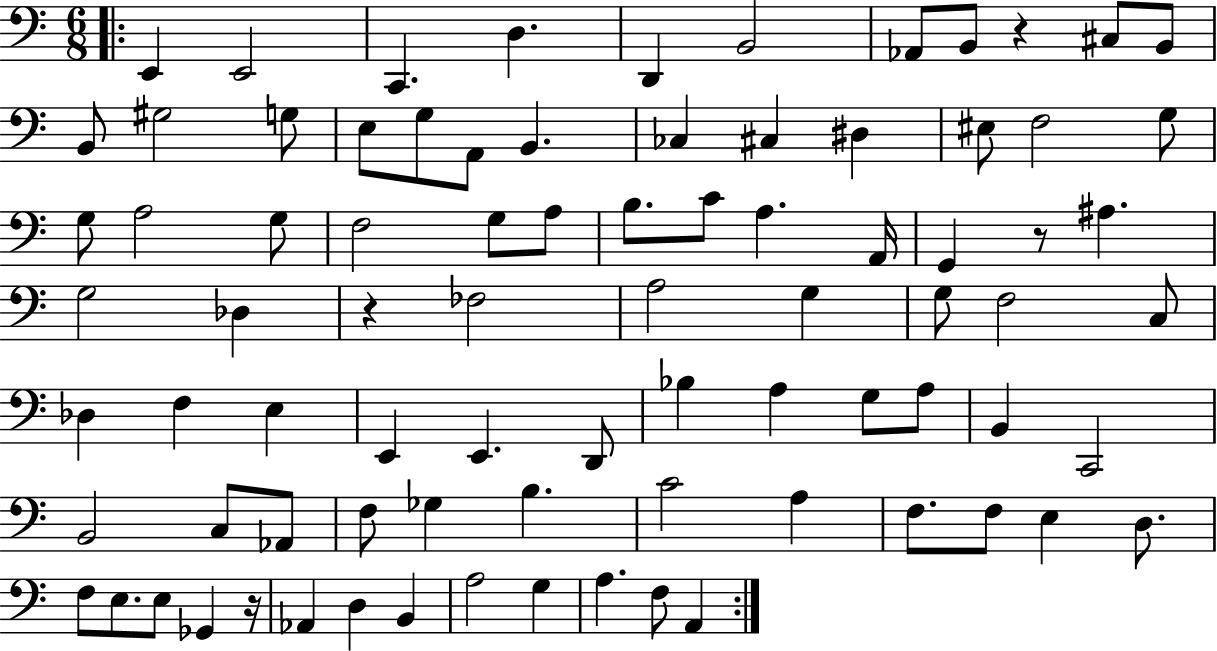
{
  \clef bass
  \numericTimeSignature
  \time 6/8
  \key c \major
  \repeat volta 2 { \bar ".|:" e,4 e,2 | c,4. d4. | d,4 b,2 | aes,8 b,8 r4 cis8 b,8 | \break b,8 gis2 g8 | e8 g8 a,8 b,4. | ces4 cis4 dis4 | eis8 f2 g8 | \break g8 a2 g8 | f2 g8 a8 | b8. c'8 a4. a,16 | g,4 r8 ais4. | \break g2 des4 | r4 fes2 | a2 g4 | g8 f2 c8 | \break des4 f4 e4 | e,4 e,4. d,8 | bes4 a4 g8 a8 | b,4 c,2 | \break b,2 c8 aes,8 | f8 ges4 b4. | c'2 a4 | f8. f8 e4 d8. | \break f8 e8. e8 ges,4 r16 | aes,4 d4 b,4 | a2 g4 | a4. f8 a,4 | \break }
}